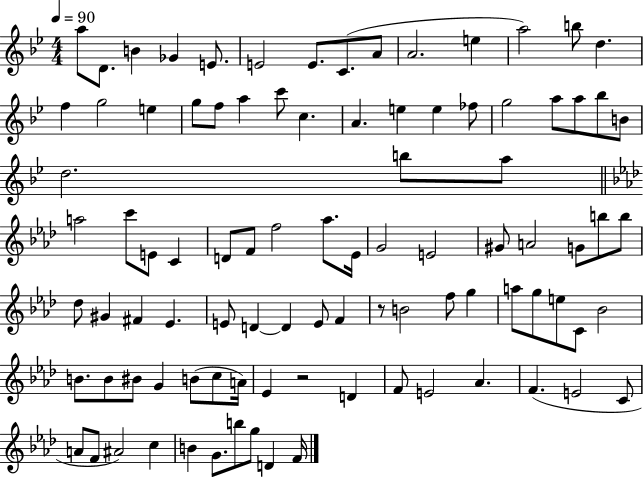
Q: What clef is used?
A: treble